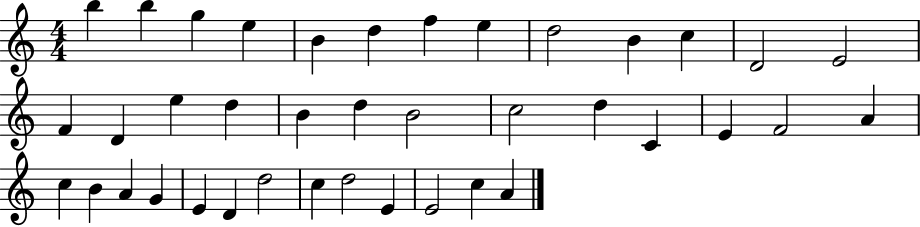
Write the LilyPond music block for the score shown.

{
  \clef treble
  \numericTimeSignature
  \time 4/4
  \key c \major
  b''4 b''4 g''4 e''4 | b'4 d''4 f''4 e''4 | d''2 b'4 c''4 | d'2 e'2 | \break f'4 d'4 e''4 d''4 | b'4 d''4 b'2 | c''2 d''4 c'4 | e'4 f'2 a'4 | \break c''4 b'4 a'4 g'4 | e'4 d'4 d''2 | c''4 d''2 e'4 | e'2 c''4 a'4 | \break \bar "|."
}